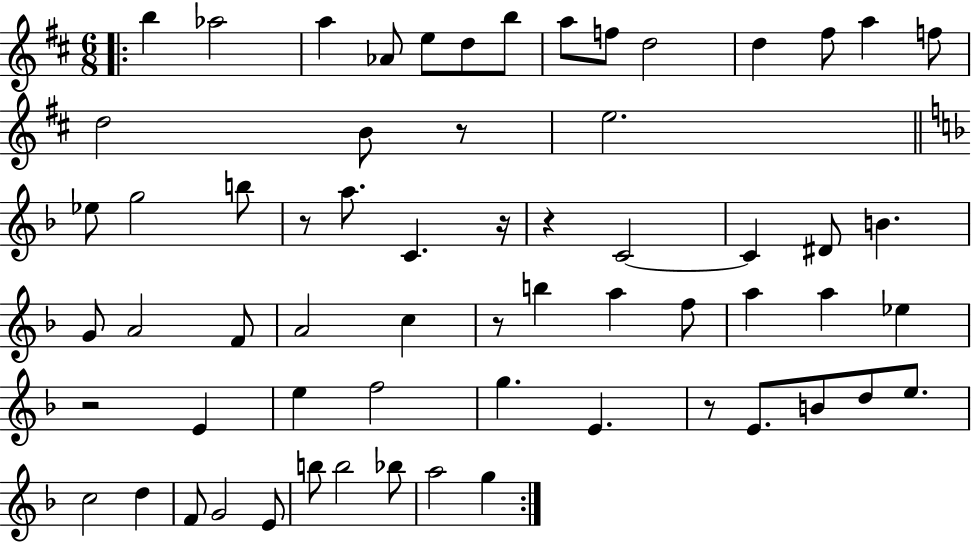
{
  \clef treble
  \numericTimeSignature
  \time 6/8
  \key d \major
  \repeat volta 2 { \bar ".|:" b''4 aes''2 | a''4 aes'8 e''8 d''8 b''8 | a''8 f''8 d''2 | d''4 fis''8 a''4 f''8 | \break d''2 b'8 r8 | e''2. | \bar "||" \break \key f \major ees''8 g''2 b''8 | r8 a''8. c'4. r16 | r4 c'2~ | c'4 dis'8 b'4. | \break g'8 a'2 f'8 | a'2 c''4 | r8 b''4 a''4 f''8 | a''4 a''4 ees''4 | \break r2 e'4 | e''4 f''2 | g''4. e'4. | r8 e'8. b'8 d''8 e''8. | \break c''2 d''4 | f'8 g'2 e'8 | b''8 b''2 bes''8 | a''2 g''4 | \break }
}